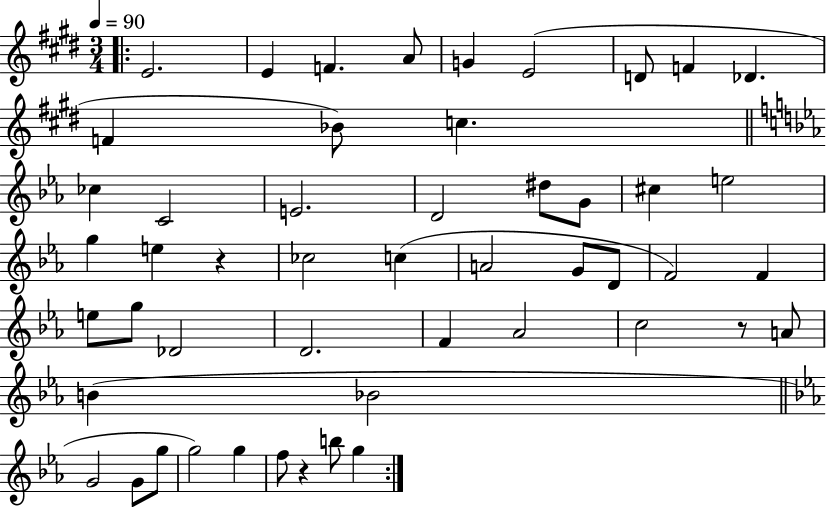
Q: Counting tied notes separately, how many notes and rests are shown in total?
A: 50